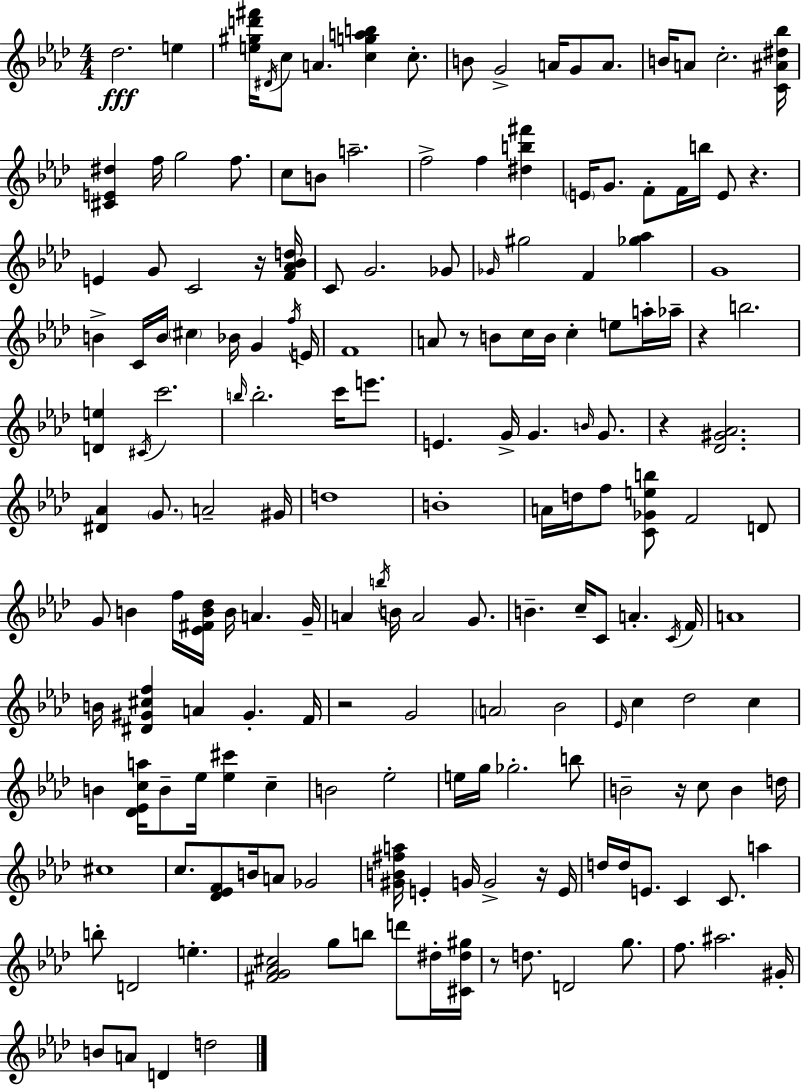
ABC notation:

X:1
T:
M:4/4
L:1/8
K:Fm
!fff!d6 =e2 | [=e^g=d'^f']/2 {/^D/2} c =A3 [c=g=a=b]2 .c3/2 | =B !accent!G4 =A/2 G =A3/2 | =B/2 =A .c6 [C^A^d_b]/2 |
[^C=E^d]2 f/2 g4 f3/2 | c =B !tenuto!=a6 | !accent!f4 f2 [^d=b^f']2 | =E/2 G3/2 .F F/2 =b/2 =E z3 |
=E2 G C4 z/2 [FAB=d]/2 | C G6 _G | {_G/2} ^g4 F2 [_ga]2 | G8 |
!accent!=B2 C/2 =B/2 ^c2 _B/2 G2 {/f/2} =E/2 | F8 | =A z =B c/2 =B/2 .c2 =e .=a/2 !tenuto!_a/2 | z2 =b6 |
[=D=e]2 {/^C/2} =c'6 | {=b/2} .=b6 c'/2 =e'3/2 | =E3 !accent!G/2 G3 {=B/2} G3/2 | z2 [D^GA]6 |
[^DA]2 G3/2 !tenuto!=A4 ^G/2 | =d8 | .=B8 | =A/2 =d/2 f [C_G=e=b] F4 =D |
G =B2 f/2 [E^F=Bd]/2 =B/2 =A3 !tenuto!G/2 | =A2 {/=b/2} =B/2 =A4 G3/2 | !tenuto!=B3 !tenuto!c/2 C .=A3 {/C/2} F/2 | =A8 |
=B/2 [^D^G^cf]2 =A2 .^G3 F/2 | z4 G4 | =A4 B4 | {E/2} c2 d4 c2 |
=B2 [DEc=a]/2 !tenuto!=B e/2 [e^c']2 !tenuto!=c2 | =B4 .e4 | =e/2 g/2 ._g6 =b | !tenuto!=B4 z/2 c =B2 =d/2 |
^c8 | c3/2 [DEF] =B/2 =A _G4 | [^G=B^f=a]/2 .=E2 =G/2 !accent!=G4 z/2 =E/2 | =d/2 =d/2 =E3/2 C2 C3/2 =a2 |
.=b =D4 .=e3 | [^FGA^c]4 g =b =d' .^d/2 [^C^d^g]/2 | z =d3/2 =D4 g3/2 | f3/2 ^a6 .^G/2 |
=B =A =D2 =d4 |]